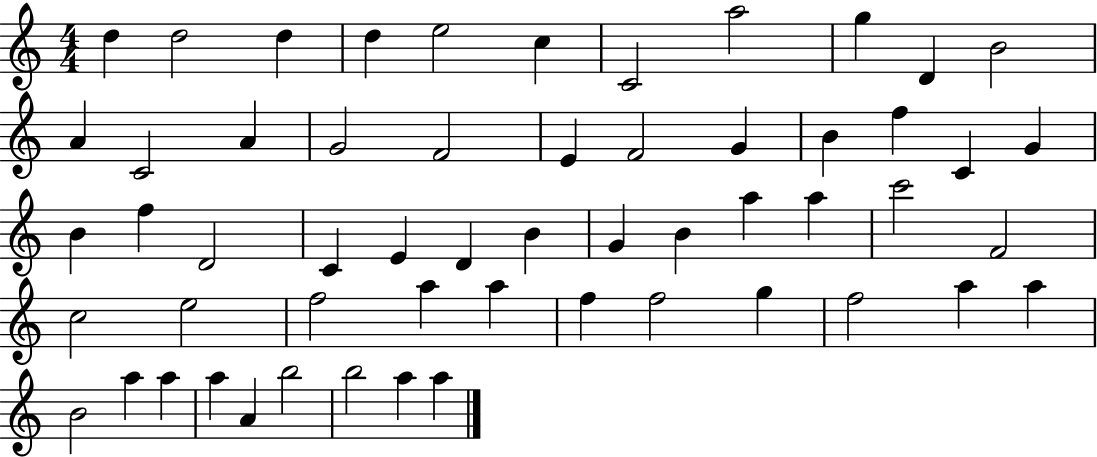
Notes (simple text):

D5/q D5/h D5/q D5/q E5/h C5/q C4/h A5/h G5/q D4/q B4/h A4/q C4/h A4/q G4/h F4/h E4/q F4/h G4/q B4/q F5/q C4/q G4/q B4/q F5/q D4/h C4/q E4/q D4/q B4/q G4/q B4/q A5/q A5/q C6/h F4/h C5/h E5/h F5/h A5/q A5/q F5/q F5/h G5/q F5/h A5/q A5/q B4/h A5/q A5/q A5/q A4/q B5/h B5/h A5/q A5/q